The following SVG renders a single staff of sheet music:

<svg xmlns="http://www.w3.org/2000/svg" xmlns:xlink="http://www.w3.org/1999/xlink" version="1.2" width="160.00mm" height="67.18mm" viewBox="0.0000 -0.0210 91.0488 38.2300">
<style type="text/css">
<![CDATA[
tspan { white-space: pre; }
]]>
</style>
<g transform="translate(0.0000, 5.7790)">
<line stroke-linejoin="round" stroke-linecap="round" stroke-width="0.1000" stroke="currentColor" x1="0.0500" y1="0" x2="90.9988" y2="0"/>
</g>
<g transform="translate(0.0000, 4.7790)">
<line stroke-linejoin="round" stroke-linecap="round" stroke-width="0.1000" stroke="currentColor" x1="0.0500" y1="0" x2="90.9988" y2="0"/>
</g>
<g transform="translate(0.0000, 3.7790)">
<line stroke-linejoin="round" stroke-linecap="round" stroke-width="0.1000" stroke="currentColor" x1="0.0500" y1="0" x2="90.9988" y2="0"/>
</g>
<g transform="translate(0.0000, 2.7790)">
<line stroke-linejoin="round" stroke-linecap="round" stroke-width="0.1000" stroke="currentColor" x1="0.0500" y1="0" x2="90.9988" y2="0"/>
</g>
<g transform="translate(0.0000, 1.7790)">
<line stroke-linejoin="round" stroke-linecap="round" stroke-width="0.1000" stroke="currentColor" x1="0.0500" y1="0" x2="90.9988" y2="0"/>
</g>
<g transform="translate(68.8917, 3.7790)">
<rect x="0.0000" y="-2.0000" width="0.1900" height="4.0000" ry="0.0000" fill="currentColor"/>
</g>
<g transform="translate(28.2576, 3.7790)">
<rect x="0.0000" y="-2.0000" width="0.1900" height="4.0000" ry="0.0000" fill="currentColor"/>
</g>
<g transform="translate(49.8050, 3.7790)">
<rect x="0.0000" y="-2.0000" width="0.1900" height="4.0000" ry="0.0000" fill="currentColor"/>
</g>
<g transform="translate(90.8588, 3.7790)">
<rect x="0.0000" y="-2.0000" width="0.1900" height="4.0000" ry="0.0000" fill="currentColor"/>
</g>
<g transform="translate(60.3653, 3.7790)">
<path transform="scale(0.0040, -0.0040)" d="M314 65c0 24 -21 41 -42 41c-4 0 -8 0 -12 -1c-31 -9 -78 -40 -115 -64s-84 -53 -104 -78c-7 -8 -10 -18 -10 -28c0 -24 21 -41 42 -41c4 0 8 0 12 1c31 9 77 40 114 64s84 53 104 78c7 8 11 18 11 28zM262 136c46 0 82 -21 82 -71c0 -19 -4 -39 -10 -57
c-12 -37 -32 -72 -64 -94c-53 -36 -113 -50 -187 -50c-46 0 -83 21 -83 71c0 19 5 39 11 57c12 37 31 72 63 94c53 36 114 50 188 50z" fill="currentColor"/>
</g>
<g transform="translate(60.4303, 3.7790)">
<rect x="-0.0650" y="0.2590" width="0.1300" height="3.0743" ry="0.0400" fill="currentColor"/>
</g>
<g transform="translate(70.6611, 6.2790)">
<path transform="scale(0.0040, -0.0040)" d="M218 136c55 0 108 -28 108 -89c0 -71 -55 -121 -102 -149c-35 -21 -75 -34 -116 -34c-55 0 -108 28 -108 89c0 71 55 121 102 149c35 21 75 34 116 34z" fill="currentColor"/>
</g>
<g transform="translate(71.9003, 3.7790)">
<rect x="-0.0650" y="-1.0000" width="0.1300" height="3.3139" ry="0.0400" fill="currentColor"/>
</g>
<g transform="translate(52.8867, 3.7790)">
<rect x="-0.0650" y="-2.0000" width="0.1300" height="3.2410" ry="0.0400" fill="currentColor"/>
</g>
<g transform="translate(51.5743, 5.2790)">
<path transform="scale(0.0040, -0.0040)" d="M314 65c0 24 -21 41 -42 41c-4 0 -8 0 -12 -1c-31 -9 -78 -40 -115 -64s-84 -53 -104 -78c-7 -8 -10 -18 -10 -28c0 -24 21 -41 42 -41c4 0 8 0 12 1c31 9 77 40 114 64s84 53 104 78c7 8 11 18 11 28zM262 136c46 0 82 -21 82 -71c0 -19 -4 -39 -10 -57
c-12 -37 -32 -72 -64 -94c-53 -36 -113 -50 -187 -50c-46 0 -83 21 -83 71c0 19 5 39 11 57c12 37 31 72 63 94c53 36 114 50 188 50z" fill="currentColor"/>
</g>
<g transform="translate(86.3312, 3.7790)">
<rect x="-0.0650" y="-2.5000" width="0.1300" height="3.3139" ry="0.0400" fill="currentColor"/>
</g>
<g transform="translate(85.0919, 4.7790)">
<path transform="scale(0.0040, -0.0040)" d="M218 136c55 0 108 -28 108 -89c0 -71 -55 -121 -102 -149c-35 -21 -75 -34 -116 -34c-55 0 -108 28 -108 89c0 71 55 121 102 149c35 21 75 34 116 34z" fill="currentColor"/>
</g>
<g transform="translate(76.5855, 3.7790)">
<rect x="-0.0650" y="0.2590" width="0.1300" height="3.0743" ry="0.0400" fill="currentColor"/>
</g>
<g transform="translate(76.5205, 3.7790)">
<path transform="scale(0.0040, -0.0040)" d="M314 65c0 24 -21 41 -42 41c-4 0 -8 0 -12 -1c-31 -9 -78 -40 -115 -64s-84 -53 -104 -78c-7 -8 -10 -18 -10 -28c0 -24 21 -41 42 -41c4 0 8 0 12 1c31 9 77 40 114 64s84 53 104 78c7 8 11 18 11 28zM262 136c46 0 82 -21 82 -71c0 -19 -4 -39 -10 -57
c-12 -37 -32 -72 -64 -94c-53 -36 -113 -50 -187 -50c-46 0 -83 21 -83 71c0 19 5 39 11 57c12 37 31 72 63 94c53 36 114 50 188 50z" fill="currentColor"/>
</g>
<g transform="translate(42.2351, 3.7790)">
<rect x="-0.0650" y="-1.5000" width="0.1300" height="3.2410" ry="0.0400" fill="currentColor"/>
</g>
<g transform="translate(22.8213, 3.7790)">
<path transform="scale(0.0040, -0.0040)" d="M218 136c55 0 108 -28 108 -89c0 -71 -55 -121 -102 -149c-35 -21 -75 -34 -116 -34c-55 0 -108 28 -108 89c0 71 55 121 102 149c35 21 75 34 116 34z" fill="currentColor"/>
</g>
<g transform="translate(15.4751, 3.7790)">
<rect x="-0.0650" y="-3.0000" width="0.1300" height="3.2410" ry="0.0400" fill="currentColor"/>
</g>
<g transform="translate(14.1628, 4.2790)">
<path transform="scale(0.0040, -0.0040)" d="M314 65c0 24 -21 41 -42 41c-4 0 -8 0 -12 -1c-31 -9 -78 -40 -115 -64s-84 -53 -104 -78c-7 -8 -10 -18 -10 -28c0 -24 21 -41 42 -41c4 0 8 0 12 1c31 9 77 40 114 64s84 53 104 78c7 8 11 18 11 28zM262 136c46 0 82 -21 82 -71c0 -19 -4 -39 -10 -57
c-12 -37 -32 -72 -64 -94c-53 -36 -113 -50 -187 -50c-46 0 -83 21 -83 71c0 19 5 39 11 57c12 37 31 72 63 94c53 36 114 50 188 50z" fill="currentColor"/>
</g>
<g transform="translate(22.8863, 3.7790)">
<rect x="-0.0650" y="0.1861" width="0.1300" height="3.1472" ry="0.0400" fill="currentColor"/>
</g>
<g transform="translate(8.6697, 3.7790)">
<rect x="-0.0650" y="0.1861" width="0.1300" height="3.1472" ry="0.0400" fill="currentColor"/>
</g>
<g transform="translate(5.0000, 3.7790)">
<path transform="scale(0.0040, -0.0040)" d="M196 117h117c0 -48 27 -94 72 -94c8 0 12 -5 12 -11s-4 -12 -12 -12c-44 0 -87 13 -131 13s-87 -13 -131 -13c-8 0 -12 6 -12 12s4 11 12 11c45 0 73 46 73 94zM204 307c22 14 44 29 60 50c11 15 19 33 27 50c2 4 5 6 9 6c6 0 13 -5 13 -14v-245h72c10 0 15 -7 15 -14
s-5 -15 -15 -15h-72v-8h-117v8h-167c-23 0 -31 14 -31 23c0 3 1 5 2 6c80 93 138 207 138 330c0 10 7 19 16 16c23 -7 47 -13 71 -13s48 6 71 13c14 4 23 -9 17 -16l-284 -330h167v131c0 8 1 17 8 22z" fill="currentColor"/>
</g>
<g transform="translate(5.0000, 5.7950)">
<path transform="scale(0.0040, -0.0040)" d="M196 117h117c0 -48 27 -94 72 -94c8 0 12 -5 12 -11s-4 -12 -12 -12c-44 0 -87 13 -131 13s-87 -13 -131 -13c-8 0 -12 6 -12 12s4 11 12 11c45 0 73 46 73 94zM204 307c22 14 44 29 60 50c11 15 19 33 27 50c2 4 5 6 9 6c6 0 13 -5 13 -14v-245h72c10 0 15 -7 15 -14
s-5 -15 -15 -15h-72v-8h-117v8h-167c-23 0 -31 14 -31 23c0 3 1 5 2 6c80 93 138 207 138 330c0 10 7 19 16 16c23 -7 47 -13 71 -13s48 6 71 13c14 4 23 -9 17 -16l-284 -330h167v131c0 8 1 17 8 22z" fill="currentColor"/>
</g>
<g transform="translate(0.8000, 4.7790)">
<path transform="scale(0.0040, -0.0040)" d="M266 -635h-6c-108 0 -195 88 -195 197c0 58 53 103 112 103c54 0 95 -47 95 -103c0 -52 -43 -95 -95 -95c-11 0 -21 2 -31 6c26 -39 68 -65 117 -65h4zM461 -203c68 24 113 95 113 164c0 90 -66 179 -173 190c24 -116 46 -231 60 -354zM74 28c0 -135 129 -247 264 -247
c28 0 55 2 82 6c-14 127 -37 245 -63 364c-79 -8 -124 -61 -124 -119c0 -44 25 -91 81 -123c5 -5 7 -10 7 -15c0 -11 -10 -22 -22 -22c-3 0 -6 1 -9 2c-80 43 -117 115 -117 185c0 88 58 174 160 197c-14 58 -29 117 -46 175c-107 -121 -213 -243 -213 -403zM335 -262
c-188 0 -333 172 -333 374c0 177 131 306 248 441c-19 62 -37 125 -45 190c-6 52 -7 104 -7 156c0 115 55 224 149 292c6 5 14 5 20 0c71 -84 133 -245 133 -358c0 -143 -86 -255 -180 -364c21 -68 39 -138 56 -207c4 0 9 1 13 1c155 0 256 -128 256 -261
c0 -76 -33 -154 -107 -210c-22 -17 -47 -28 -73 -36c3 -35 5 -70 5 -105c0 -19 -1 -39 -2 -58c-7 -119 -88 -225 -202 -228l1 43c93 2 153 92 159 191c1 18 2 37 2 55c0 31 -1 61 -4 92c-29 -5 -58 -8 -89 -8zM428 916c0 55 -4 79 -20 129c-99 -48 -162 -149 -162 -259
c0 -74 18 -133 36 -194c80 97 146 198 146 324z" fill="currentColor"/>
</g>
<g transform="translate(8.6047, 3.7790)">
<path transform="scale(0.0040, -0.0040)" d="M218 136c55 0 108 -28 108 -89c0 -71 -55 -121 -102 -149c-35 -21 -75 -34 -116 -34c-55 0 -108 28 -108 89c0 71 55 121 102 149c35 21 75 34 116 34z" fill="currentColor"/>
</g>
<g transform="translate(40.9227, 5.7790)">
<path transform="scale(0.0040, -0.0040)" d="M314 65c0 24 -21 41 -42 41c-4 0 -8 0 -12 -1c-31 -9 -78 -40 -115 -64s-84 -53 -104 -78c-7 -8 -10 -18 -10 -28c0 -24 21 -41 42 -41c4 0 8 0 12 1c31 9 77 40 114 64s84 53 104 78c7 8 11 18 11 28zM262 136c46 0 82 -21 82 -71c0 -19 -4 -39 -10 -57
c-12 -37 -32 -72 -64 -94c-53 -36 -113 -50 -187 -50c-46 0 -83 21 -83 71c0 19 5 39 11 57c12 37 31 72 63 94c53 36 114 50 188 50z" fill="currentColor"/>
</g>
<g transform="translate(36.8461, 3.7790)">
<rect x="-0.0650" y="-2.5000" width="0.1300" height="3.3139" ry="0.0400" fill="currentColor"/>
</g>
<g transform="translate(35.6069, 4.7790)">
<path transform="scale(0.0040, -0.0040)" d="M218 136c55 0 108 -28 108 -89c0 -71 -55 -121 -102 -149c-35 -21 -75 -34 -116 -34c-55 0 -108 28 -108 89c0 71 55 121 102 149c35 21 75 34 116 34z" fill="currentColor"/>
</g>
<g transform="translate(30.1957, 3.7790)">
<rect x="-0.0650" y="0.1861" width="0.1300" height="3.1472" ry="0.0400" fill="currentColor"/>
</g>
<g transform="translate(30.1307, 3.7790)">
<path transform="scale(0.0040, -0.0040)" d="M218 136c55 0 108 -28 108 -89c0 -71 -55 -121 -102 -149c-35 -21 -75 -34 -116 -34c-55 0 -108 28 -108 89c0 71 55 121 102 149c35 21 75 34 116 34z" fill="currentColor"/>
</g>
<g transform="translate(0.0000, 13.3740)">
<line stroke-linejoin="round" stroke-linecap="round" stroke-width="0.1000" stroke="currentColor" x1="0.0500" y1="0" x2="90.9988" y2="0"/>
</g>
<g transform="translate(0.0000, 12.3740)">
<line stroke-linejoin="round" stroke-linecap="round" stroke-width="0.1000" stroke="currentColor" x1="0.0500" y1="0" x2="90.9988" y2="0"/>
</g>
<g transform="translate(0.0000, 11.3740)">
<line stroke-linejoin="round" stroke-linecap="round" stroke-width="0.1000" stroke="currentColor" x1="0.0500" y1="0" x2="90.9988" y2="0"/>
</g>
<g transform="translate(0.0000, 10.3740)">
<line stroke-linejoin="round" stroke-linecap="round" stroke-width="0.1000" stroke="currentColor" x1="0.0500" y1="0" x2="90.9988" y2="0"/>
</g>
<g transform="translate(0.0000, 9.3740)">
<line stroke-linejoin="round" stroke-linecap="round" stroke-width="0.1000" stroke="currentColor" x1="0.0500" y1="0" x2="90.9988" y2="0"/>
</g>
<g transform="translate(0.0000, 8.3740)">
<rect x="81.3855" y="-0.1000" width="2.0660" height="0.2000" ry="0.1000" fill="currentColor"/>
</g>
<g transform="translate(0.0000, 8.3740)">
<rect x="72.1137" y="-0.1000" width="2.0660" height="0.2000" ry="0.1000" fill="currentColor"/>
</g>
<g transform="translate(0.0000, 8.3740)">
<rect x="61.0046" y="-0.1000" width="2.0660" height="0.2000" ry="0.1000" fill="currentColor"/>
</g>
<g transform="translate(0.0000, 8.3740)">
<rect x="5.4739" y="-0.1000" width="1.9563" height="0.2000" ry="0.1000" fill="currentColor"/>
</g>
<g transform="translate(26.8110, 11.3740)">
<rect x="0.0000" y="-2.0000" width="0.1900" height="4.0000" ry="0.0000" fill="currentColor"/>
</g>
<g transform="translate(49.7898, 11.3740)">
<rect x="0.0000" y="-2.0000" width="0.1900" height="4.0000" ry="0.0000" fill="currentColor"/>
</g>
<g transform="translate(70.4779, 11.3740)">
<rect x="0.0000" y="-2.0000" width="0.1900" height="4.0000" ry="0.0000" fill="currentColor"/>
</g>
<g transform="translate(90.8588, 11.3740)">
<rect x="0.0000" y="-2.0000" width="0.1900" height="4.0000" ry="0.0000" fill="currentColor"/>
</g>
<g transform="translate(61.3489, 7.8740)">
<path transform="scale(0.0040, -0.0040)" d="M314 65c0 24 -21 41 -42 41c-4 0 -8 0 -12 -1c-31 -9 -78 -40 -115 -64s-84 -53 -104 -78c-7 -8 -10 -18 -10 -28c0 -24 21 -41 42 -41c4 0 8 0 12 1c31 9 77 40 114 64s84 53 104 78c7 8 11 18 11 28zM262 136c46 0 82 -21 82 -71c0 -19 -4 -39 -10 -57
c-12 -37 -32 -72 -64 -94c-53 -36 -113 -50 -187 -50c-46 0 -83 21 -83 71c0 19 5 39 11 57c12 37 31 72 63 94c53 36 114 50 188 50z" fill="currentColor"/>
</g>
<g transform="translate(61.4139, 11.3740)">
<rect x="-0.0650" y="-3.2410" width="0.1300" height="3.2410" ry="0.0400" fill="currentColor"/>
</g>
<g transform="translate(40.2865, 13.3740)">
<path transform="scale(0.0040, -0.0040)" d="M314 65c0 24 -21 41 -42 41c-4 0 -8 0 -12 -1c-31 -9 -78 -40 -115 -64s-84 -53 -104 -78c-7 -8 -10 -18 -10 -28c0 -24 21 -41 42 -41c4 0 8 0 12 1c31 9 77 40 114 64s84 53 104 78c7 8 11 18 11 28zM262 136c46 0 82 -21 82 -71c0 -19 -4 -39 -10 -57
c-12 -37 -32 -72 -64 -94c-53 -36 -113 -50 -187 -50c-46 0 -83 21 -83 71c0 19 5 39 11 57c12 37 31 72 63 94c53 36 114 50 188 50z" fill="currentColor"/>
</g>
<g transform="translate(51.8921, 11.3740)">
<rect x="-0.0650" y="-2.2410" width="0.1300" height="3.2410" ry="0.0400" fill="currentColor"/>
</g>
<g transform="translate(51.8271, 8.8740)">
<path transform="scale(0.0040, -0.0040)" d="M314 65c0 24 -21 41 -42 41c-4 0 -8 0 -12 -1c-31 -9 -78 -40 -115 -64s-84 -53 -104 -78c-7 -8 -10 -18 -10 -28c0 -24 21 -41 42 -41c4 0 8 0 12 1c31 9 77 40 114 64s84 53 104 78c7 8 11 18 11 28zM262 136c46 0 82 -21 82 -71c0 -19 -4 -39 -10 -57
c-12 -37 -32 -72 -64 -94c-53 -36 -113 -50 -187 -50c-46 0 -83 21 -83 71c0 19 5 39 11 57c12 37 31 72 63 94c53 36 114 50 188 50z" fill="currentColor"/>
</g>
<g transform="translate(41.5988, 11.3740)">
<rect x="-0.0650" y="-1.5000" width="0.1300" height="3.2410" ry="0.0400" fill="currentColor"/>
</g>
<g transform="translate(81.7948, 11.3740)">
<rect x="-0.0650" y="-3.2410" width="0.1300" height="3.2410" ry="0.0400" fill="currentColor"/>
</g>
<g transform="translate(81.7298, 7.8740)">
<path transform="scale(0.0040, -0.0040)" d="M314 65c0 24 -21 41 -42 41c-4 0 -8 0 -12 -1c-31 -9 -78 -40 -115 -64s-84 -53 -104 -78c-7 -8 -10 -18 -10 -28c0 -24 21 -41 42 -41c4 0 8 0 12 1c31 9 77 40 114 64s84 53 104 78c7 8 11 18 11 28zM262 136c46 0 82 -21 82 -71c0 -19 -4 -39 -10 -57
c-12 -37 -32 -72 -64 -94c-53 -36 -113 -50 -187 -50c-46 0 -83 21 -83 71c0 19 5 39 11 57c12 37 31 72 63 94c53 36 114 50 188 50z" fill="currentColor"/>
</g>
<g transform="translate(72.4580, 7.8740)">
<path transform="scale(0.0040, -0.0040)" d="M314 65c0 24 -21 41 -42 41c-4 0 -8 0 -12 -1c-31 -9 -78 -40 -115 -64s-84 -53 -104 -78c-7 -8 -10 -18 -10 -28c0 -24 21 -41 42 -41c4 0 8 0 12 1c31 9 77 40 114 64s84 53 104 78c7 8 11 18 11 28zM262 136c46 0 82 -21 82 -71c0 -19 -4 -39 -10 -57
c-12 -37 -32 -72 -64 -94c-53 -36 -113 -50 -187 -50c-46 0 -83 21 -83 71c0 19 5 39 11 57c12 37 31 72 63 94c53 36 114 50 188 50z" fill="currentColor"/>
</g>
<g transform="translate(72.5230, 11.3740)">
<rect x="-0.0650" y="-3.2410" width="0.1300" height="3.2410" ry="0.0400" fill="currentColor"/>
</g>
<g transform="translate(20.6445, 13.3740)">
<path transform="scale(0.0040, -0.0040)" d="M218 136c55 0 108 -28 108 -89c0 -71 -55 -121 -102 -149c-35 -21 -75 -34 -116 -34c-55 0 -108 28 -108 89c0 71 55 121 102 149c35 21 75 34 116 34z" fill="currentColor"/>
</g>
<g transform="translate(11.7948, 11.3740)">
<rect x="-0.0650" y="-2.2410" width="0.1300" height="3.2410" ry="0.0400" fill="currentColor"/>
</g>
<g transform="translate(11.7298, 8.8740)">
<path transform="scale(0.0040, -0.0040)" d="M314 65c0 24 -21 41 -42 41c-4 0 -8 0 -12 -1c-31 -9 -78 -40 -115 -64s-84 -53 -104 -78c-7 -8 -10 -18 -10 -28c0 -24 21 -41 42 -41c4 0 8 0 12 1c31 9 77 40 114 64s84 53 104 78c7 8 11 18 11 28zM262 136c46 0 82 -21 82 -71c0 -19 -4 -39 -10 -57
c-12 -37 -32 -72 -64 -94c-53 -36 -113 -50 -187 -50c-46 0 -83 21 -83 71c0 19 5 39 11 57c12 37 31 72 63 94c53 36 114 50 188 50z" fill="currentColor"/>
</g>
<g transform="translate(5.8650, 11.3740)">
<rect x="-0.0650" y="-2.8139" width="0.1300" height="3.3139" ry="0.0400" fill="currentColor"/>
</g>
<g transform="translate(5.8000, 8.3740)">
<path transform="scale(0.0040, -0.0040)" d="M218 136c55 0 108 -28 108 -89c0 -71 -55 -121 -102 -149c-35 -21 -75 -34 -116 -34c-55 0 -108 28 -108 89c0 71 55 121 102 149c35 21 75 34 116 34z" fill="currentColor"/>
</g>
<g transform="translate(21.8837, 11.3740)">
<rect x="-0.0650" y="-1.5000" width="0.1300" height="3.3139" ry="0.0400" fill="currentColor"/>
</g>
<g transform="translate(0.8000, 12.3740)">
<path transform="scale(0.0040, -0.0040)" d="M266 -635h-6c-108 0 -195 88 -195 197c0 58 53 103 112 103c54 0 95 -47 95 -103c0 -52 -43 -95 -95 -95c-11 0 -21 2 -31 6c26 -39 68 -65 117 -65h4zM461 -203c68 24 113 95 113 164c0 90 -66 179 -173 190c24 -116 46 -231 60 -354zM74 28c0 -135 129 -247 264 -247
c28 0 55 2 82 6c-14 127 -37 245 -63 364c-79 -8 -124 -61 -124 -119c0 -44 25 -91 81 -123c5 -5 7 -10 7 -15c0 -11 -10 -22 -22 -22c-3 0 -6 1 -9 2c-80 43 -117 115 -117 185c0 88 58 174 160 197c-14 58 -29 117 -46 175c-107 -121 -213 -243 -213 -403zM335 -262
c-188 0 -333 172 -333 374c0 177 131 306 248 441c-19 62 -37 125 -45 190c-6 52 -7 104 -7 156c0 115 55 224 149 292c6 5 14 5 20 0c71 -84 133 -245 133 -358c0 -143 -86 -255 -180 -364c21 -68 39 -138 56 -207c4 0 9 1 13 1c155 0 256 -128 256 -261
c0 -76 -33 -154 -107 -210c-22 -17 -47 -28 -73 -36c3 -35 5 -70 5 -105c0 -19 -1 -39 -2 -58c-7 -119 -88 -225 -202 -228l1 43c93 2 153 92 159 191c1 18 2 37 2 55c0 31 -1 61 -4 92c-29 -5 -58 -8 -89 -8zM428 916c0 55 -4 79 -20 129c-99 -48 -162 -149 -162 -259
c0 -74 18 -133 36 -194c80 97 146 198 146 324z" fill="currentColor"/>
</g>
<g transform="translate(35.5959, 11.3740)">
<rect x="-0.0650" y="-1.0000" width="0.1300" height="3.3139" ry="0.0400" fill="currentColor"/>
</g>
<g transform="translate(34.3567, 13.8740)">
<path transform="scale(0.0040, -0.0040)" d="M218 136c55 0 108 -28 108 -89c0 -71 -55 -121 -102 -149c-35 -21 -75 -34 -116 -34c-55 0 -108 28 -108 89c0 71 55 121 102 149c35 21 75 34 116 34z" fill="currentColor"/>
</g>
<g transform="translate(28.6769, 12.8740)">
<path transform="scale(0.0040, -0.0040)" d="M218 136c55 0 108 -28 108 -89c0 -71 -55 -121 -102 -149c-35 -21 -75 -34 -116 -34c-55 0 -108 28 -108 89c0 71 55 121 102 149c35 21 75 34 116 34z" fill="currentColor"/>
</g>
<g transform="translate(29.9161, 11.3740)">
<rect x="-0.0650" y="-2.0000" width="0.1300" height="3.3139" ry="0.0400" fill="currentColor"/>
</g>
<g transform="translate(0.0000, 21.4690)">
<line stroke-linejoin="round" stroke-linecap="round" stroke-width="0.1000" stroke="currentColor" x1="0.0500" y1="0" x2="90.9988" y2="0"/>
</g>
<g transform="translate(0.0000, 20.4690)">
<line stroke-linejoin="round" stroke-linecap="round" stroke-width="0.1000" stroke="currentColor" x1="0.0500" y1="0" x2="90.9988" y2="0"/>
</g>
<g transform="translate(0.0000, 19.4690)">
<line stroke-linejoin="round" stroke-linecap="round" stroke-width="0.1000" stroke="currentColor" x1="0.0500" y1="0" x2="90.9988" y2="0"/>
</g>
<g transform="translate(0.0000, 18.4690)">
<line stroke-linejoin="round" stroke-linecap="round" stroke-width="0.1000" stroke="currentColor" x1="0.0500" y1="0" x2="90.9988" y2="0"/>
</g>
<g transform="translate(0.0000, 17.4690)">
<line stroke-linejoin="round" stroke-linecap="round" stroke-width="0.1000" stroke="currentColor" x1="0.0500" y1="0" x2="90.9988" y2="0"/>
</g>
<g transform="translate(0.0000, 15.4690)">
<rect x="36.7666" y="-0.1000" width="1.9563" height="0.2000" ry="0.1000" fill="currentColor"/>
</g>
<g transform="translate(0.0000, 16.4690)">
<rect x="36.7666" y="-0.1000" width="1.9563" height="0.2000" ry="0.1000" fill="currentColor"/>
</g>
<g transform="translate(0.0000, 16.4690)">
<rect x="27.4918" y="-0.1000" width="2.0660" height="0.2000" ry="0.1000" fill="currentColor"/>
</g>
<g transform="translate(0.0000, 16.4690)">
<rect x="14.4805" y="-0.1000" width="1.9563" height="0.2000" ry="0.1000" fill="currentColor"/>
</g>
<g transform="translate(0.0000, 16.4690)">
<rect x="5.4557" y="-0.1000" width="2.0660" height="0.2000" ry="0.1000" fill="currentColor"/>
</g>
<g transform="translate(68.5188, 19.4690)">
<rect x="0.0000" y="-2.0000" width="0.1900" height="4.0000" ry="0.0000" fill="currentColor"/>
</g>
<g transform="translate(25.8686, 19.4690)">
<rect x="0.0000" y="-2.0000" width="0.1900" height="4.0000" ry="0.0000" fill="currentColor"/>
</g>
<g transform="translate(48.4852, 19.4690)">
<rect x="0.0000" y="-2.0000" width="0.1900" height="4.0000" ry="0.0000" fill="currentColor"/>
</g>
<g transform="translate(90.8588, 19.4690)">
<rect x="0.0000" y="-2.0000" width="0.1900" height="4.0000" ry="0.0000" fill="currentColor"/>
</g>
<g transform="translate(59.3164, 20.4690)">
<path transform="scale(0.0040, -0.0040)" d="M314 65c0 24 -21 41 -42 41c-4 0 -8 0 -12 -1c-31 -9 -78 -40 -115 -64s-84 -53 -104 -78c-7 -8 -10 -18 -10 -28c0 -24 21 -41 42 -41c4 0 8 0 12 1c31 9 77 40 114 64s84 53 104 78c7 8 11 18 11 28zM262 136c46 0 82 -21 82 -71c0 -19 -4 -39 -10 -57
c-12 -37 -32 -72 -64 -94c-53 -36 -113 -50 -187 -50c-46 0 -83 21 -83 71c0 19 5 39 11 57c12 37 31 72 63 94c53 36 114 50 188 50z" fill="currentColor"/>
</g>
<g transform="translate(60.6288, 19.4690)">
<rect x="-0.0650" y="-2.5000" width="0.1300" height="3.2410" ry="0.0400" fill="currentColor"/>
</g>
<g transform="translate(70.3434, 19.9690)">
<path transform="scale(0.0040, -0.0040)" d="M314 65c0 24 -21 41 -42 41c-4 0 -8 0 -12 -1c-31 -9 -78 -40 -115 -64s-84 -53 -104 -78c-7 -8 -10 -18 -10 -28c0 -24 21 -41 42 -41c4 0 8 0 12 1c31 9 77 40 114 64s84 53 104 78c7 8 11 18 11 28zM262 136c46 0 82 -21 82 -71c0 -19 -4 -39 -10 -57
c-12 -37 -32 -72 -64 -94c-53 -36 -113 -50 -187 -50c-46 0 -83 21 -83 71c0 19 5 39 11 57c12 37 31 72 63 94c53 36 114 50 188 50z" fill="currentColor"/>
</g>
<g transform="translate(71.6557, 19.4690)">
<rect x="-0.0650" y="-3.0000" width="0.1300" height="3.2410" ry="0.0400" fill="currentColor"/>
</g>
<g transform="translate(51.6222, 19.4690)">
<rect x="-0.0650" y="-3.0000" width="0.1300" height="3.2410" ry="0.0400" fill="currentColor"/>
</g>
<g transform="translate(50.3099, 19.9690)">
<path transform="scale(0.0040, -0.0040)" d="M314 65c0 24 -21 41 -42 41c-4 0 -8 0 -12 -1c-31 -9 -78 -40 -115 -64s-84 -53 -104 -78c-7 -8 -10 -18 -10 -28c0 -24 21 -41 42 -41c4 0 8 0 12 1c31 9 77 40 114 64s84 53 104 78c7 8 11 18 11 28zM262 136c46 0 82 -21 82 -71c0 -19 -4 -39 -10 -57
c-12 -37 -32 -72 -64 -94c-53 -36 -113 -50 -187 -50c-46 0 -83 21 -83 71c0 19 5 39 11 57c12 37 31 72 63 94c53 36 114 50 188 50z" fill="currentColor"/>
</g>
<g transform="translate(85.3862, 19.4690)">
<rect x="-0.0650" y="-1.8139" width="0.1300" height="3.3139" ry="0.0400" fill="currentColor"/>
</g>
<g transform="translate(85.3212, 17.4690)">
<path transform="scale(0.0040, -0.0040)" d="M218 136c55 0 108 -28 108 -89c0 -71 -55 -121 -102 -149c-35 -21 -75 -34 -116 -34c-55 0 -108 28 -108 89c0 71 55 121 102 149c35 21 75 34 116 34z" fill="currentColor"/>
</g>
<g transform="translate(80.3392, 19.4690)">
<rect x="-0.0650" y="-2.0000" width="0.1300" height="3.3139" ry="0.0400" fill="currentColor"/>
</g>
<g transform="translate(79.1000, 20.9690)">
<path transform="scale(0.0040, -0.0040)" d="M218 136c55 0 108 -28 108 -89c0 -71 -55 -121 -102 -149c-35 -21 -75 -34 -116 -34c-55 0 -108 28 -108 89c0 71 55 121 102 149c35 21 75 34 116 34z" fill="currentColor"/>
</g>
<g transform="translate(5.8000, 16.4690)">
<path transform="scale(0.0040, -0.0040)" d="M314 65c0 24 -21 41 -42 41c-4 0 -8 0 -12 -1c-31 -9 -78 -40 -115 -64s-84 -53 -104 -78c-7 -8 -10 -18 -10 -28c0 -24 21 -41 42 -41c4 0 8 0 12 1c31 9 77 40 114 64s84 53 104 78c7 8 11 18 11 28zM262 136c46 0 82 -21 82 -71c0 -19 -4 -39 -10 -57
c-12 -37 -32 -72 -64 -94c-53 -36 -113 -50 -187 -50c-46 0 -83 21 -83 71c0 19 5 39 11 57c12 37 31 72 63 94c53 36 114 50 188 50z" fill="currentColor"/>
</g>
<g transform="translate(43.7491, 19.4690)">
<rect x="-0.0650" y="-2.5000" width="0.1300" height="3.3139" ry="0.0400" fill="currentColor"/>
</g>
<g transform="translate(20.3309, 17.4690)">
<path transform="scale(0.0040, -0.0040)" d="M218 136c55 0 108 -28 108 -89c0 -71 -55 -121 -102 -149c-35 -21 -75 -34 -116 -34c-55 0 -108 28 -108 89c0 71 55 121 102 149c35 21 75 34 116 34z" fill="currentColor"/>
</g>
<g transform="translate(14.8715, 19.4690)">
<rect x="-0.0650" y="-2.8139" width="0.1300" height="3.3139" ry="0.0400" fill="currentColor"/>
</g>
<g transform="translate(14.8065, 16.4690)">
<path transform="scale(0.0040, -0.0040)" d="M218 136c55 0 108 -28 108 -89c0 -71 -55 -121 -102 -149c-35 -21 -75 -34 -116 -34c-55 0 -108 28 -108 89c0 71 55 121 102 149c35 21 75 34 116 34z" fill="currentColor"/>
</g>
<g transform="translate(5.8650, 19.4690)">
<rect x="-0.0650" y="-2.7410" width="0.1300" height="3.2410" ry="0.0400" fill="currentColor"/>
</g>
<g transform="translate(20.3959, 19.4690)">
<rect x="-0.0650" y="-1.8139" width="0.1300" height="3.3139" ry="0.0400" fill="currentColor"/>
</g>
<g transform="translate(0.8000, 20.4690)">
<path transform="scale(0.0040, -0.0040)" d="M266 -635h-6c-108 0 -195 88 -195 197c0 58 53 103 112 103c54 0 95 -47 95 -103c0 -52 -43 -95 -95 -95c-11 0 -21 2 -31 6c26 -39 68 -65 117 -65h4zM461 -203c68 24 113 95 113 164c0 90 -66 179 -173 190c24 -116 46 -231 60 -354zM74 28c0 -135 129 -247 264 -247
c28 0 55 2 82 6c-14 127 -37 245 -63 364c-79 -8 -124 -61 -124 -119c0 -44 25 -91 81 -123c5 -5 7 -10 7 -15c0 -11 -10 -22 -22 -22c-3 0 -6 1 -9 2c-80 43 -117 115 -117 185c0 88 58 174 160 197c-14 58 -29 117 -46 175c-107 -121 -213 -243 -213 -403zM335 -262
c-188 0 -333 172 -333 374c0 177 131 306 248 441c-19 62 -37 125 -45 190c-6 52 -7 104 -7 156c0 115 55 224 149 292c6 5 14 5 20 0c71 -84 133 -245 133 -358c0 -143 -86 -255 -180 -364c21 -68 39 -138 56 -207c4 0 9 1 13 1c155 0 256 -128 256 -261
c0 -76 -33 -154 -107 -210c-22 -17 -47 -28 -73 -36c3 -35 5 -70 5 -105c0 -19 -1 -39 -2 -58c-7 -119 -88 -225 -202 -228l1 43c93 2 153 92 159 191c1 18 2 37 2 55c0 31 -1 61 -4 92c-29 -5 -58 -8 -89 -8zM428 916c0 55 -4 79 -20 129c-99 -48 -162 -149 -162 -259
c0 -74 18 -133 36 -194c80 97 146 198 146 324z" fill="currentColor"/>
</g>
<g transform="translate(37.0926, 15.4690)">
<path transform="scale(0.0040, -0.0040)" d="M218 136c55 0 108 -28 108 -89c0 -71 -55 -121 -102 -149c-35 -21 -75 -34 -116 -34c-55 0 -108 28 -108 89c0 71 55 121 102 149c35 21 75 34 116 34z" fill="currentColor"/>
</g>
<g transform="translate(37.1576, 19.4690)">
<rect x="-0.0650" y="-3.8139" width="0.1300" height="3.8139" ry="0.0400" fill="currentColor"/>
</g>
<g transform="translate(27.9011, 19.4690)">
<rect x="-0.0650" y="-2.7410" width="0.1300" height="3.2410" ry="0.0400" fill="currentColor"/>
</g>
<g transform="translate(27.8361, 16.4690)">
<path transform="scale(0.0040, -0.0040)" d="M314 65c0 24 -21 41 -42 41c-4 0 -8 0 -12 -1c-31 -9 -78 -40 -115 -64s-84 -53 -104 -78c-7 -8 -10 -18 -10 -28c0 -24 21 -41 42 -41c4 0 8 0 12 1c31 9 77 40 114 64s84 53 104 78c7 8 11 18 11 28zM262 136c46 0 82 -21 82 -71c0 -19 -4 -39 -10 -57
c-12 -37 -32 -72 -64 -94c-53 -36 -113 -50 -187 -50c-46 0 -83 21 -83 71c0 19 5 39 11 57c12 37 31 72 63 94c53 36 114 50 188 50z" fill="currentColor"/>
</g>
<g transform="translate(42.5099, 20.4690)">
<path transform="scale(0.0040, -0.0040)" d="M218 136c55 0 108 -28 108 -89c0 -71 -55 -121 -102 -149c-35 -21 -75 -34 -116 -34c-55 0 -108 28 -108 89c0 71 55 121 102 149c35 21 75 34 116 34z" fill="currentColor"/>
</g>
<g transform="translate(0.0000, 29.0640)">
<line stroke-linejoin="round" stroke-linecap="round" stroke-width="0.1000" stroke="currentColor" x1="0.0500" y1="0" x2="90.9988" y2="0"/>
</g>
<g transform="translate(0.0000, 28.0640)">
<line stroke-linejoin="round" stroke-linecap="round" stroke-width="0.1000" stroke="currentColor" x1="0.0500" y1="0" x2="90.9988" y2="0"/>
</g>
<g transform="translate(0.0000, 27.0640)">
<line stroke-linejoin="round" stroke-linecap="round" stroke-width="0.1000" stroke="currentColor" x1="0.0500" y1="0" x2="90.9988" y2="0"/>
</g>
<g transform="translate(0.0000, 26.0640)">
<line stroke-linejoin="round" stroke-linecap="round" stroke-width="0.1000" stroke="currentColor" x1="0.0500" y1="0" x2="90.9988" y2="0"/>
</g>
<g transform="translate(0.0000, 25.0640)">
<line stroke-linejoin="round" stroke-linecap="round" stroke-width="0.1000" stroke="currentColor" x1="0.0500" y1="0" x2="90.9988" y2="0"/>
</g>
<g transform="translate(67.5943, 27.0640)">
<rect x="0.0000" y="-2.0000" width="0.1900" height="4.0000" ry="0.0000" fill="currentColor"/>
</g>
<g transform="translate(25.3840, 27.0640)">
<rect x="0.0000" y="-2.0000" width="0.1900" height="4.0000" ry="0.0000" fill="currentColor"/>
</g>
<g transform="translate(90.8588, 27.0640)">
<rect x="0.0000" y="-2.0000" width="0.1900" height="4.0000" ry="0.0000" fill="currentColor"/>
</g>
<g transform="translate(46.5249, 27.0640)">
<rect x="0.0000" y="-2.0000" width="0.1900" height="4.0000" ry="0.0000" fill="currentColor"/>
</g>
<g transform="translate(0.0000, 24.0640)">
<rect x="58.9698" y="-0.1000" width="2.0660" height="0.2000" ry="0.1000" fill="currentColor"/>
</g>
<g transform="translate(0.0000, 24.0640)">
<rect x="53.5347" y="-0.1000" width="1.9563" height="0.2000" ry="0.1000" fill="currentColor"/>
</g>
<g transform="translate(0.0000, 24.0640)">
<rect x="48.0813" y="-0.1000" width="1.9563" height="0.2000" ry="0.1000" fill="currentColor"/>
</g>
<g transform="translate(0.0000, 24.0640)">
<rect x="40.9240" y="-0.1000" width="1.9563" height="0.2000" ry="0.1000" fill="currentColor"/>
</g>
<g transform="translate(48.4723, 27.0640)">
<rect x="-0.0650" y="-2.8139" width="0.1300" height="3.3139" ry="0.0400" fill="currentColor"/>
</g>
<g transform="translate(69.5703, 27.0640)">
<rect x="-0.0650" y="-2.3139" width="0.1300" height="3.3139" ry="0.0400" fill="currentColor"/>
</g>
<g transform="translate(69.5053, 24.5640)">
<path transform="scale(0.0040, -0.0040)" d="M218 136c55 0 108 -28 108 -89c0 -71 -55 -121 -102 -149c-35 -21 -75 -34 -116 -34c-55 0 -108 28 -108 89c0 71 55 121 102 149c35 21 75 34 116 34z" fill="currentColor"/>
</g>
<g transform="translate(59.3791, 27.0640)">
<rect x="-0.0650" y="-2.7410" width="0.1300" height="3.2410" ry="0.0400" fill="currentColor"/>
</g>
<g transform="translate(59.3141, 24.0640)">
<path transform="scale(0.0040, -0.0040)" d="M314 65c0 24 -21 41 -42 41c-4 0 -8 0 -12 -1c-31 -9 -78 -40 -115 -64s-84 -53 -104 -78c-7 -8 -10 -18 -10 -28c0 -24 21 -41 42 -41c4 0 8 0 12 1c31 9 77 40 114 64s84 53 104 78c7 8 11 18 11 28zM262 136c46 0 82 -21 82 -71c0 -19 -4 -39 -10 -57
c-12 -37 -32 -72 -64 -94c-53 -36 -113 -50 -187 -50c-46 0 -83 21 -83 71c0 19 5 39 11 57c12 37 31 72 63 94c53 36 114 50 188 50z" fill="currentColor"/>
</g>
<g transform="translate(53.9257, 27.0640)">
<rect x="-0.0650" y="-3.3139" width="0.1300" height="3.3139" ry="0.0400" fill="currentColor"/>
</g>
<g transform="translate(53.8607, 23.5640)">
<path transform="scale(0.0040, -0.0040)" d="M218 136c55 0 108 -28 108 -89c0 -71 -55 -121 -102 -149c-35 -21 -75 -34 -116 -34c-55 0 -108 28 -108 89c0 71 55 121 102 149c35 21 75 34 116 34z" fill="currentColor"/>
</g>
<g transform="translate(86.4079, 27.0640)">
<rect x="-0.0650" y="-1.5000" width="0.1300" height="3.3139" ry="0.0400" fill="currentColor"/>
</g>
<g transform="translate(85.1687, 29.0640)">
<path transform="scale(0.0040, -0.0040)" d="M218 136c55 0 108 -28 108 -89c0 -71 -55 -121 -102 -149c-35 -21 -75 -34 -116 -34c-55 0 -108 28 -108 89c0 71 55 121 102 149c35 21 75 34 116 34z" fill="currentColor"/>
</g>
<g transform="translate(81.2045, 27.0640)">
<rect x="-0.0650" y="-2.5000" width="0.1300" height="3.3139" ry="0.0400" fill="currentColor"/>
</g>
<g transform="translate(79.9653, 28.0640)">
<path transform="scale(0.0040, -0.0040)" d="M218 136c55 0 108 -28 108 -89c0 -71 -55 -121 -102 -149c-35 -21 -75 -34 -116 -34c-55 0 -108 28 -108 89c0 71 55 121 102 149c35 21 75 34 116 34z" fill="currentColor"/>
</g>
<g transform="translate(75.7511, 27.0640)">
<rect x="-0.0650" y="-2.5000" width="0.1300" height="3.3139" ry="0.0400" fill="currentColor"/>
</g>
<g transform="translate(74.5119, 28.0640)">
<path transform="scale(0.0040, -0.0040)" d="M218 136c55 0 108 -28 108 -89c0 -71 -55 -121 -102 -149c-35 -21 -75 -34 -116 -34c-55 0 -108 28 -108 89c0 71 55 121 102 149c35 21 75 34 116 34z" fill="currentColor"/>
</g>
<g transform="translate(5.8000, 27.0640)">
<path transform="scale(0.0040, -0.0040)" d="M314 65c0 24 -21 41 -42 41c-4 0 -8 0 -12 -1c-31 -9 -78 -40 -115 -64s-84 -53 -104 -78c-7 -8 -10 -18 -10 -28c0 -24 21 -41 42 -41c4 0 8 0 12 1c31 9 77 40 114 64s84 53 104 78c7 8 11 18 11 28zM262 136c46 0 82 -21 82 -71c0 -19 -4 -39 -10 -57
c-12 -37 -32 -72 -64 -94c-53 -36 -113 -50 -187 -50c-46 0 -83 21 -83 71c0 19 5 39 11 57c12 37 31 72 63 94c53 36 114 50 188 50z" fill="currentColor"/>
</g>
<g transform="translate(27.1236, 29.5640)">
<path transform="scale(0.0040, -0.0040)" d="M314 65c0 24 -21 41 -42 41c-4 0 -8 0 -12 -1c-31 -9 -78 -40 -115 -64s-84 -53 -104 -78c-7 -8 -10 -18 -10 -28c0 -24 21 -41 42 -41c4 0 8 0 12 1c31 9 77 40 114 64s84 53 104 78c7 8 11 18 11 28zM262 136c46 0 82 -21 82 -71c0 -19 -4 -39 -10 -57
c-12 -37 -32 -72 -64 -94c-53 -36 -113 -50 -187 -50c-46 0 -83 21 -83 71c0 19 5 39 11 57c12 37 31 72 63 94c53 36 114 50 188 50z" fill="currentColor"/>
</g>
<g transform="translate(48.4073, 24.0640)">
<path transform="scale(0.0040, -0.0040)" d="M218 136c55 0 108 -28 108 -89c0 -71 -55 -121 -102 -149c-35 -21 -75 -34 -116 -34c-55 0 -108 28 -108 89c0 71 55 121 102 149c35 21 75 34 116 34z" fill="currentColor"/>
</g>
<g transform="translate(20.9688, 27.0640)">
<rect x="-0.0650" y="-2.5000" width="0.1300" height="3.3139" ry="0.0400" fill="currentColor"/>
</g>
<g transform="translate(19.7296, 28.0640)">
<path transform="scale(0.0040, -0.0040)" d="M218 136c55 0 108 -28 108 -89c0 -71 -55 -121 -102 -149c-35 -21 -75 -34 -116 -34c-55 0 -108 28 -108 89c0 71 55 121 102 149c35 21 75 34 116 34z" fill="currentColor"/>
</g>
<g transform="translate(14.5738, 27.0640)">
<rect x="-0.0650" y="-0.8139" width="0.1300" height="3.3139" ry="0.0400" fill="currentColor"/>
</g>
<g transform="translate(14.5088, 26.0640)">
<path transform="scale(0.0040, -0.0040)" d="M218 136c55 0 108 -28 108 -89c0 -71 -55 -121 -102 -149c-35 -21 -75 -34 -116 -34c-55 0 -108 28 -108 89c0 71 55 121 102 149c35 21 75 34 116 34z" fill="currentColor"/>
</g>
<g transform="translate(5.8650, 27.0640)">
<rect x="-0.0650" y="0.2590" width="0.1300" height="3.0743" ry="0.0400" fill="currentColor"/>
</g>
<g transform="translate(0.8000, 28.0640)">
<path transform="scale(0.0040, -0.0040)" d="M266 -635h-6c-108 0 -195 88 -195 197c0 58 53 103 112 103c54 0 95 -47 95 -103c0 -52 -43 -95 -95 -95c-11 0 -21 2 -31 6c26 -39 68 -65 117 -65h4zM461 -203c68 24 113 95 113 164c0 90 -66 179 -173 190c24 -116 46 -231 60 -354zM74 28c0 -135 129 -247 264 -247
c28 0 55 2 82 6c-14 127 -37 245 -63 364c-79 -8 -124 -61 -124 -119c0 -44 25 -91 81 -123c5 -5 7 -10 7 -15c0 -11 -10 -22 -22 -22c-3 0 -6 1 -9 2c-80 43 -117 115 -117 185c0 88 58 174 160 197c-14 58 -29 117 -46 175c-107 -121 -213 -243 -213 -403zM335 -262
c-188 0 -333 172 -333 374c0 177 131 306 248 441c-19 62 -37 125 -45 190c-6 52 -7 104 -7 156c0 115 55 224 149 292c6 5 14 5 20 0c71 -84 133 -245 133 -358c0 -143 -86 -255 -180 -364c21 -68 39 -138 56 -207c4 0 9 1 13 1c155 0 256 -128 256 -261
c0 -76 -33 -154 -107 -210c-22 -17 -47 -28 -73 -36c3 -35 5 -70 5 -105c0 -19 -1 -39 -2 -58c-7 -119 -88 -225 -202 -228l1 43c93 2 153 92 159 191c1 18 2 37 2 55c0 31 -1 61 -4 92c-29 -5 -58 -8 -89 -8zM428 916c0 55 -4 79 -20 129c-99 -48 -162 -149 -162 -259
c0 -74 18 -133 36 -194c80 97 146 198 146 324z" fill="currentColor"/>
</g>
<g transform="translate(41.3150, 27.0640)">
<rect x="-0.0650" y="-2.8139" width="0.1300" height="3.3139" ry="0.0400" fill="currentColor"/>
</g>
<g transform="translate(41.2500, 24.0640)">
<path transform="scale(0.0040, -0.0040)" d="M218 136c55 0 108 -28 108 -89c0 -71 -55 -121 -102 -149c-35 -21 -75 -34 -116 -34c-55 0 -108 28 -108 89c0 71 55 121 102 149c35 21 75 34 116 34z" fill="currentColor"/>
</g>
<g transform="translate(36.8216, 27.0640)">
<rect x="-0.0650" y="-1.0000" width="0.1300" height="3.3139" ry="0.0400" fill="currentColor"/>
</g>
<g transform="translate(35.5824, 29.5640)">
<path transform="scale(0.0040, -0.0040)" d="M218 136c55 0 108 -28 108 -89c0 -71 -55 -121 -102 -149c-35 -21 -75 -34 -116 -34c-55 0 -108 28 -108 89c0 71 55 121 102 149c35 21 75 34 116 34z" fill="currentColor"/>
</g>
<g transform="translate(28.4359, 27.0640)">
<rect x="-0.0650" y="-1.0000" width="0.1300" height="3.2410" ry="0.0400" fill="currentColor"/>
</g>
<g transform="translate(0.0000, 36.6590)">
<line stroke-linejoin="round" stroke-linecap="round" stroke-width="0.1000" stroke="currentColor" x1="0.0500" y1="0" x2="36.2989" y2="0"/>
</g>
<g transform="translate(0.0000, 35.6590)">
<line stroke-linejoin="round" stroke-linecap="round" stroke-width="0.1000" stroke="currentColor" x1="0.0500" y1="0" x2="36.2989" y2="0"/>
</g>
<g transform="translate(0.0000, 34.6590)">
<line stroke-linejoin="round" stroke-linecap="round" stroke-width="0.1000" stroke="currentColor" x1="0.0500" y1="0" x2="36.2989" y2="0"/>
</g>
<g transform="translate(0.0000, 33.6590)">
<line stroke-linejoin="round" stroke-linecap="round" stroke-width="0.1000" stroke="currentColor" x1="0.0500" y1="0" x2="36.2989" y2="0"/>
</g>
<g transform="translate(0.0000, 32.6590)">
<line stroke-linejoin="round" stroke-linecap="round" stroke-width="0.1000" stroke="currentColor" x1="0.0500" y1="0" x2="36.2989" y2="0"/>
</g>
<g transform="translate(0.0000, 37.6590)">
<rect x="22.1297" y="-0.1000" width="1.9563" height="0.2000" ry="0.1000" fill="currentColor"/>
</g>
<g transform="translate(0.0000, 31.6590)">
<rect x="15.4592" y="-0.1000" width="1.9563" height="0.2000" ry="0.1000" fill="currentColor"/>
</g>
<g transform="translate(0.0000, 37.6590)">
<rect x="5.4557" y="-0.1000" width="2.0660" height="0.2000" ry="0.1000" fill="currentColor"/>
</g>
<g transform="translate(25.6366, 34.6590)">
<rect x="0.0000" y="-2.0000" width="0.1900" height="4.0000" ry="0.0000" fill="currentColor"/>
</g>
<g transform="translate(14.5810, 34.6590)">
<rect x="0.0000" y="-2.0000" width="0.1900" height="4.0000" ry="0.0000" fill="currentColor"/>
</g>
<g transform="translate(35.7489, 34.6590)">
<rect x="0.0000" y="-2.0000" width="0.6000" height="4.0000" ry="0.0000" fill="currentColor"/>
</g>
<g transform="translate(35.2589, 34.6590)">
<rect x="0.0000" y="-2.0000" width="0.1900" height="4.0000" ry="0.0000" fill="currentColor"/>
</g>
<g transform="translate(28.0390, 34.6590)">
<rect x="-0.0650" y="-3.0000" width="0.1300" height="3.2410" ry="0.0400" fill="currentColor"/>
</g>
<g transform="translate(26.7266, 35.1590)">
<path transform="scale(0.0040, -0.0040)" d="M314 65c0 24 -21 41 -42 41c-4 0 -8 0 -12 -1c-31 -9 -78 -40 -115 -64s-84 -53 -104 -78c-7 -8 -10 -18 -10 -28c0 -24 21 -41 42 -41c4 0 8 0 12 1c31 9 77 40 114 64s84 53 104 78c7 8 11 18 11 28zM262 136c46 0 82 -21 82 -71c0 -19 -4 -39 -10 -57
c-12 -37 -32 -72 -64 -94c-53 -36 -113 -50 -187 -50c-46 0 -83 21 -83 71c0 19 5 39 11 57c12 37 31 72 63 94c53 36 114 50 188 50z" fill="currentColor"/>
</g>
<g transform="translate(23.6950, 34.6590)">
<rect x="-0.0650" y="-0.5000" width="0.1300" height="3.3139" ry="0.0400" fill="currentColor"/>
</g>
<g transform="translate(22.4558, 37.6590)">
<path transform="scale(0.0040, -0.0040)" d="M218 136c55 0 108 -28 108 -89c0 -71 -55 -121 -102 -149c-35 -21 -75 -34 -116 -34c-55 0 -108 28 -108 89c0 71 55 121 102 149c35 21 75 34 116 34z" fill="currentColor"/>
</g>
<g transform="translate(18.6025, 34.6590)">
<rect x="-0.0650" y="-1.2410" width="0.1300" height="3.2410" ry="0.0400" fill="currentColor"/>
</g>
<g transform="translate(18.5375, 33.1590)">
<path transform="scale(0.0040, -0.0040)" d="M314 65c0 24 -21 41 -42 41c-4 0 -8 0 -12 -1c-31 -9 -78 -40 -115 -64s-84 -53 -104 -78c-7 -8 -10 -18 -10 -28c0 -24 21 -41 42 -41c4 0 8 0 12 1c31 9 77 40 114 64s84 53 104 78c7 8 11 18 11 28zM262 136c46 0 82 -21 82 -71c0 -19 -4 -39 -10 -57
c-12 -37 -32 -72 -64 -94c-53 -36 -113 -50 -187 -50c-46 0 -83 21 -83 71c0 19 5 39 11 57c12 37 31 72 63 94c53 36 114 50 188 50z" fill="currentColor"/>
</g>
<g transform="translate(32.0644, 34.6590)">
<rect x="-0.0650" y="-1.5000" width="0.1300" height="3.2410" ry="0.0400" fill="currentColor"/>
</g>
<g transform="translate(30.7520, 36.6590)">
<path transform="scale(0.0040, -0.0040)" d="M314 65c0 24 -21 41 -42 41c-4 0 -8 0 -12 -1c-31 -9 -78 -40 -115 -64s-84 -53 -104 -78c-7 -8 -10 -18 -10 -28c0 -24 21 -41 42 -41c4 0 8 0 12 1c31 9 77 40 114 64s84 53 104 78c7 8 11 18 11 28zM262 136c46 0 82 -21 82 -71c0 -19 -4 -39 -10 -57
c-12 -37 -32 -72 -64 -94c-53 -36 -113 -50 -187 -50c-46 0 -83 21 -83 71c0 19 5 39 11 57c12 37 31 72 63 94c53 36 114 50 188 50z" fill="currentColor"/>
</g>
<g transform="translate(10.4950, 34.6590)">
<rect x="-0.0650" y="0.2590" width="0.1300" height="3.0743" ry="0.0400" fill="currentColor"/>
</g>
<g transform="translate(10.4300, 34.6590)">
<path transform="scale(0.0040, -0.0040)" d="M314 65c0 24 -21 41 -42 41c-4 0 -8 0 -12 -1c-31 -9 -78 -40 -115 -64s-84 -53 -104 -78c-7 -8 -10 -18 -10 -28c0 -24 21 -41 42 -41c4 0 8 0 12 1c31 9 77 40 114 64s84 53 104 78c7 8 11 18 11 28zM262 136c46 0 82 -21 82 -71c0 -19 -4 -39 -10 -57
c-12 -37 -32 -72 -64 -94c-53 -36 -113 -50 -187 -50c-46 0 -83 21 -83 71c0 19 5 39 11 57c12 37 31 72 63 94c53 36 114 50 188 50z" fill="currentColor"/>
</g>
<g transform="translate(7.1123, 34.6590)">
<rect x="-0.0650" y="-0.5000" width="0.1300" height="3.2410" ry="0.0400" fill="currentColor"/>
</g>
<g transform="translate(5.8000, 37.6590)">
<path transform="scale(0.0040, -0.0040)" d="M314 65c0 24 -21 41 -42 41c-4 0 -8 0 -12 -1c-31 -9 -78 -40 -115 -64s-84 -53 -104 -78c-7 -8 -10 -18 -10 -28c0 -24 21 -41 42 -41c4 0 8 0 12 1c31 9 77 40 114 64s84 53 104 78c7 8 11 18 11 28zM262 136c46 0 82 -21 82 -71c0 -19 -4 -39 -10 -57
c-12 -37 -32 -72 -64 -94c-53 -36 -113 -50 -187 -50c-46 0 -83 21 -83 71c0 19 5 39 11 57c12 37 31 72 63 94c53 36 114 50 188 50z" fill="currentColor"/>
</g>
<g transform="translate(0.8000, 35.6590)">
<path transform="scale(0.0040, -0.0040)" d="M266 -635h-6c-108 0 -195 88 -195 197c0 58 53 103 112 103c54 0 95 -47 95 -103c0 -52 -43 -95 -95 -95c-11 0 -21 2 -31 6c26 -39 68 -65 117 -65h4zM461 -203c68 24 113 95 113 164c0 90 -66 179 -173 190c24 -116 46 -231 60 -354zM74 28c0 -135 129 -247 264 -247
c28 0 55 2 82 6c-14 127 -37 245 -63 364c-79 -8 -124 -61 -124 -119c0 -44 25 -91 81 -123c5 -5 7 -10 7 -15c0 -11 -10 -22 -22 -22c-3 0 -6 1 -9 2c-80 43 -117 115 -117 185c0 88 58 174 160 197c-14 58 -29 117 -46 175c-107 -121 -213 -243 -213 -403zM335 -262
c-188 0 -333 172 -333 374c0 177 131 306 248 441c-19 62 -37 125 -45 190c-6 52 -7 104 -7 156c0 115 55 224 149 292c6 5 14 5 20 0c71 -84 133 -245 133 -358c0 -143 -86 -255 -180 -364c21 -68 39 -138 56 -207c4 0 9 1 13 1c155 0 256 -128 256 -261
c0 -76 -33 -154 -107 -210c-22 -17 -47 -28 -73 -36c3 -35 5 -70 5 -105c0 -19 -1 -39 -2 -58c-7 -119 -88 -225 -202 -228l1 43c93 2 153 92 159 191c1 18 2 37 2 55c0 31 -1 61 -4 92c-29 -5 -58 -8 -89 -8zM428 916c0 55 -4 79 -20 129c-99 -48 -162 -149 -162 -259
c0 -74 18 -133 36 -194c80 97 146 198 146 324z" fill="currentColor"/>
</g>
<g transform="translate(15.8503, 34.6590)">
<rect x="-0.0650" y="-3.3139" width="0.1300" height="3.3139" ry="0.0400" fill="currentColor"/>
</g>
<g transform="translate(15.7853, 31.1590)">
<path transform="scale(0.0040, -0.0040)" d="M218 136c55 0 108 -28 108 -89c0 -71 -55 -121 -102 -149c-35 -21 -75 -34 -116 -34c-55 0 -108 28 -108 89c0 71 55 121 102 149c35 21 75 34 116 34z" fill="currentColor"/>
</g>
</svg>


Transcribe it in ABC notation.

X:1
T:
M:4/4
L:1/8
K:C
B2 A4 B2 | B2 G2 E4 | F4 B4 | D2 B4 G2 |
a2 g4 E2 | F2 D2 E4 | g4 b4 | b4 b4 |
a4 a2 f2 | a4 c'2 G2 | A4 G4 | A4 F2 f2 |
B4 d2 G2 | D4 D2 a2 | a2 b2 a4 | g2 G2 G2 E2 |
C4 B4 | b2 e4 C2 | A4 E4 |]